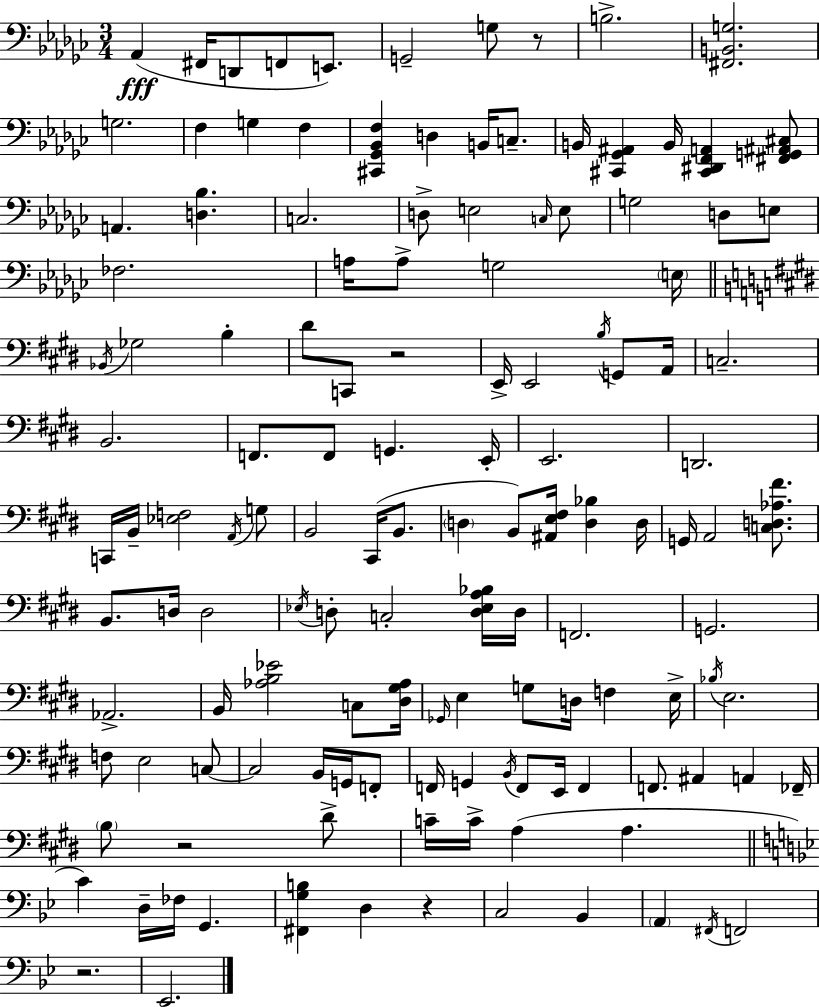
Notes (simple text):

Ab2/q F#2/s D2/e F2/e E2/e. G2/h G3/e R/e B3/h. [F#2,B2,G3]/h. G3/h. F3/q G3/q F3/q [C#2,Gb2,Bb2,F3]/q D3/q B2/s C3/e. B2/s [C#2,Gb2,A#2]/q B2/s [C#2,D#2,F2,A2]/q [F#2,G2,A#2,C#3]/e A2/q. [D3,Bb3]/q. C3/h. D3/e E3/h {C3/s} E3/e G3/h D3/e E3/e Fb3/h. A3/s A3/e G3/h E3/s {Bb2/s} Gb3/h B3/q D#4/e C2/e R/h E2/s E2/h {B3/s} G2/e A2/s C3/h. B2/h. F2/e. F2/e G2/q. E2/s E2/h. D2/h. C2/s B2/s [Eb3,F3]/h {A2/s} G3/e B2/h C#2/s B2/e. D3/q B2/e [A#2,E3,F#3]/s [D3,Bb3]/q D3/s G2/s A2/h [C3,D3,Ab3,F#4]/e. B2/e. D3/s D3/h {Eb3/s} D3/e C3/h [D3,Eb3,A3,Bb3]/s D3/s F2/h. G2/h. Ab2/h. B2/s [Ab3,B3,Eb4]/h C3/e [D#3,G#3,Ab3]/s {Gb2/s} E3/q G3/e D3/s F3/q E3/s {Bb3/s} E3/h. F3/e E3/h C3/e C3/h B2/s G2/s F2/e F2/s G2/q {B2/s} F2/e E2/s F2/q F2/e. A#2/q A2/q Fb2/s B3/e R/h D#4/e C4/s C4/s A3/q A3/q. C4/q D3/s Fb3/s G2/q. [F#2,G3,B3]/q D3/q R/q C3/h Bb2/q A2/q {F#2/s} F2/h R/h. Eb2/h.